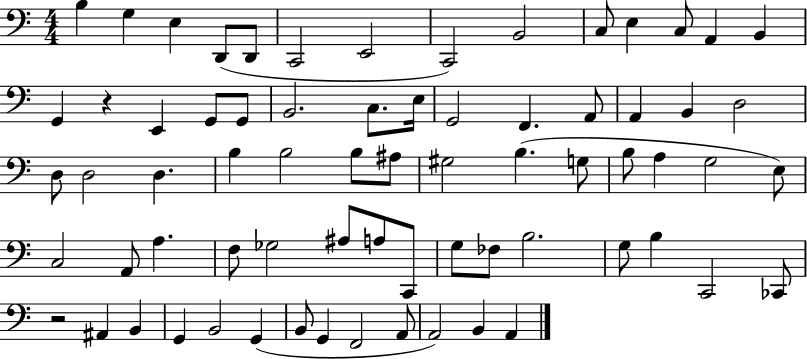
B3/q G3/q E3/q D2/e D2/e C2/h E2/h C2/h B2/h C3/e E3/q C3/e A2/q B2/q G2/q R/q E2/q G2/e G2/e B2/h. C3/e. E3/s G2/h F2/q. A2/e A2/q B2/q D3/h D3/e D3/h D3/q. B3/q B3/h B3/e A#3/e G#3/h B3/q. G3/e B3/e A3/q G3/h E3/e C3/h A2/e A3/q. F3/e Gb3/h A#3/e A3/e C2/e G3/e Fb3/e B3/h. G3/e B3/q C2/h Cb2/e R/h A#2/q B2/q G2/q B2/h G2/q B2/e G2/q F2/h A2/e A2/h B2/q A2/q